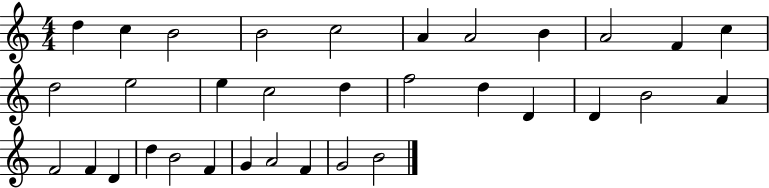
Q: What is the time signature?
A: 4/4